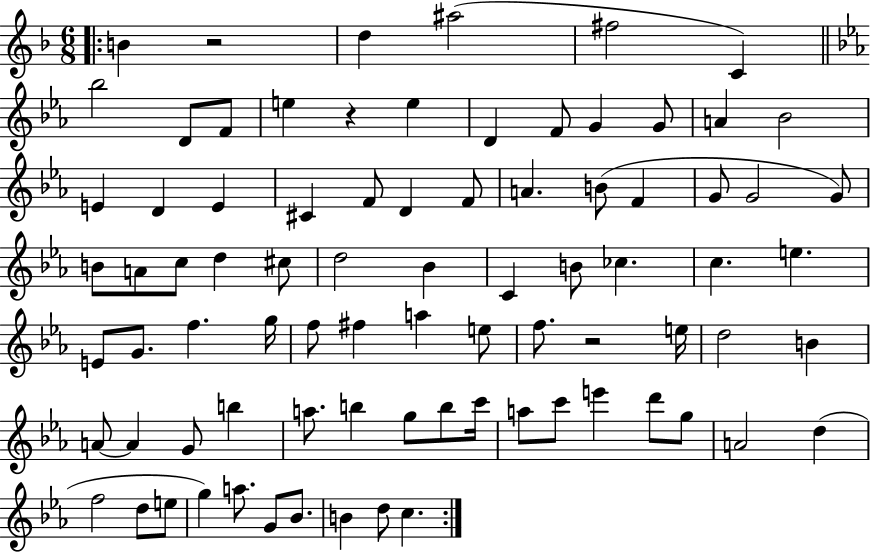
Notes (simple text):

B4/q R/h D5/q A#5/h F#5/h C4/q Bb5/h D4/e F4/e E5/q R/q E5/q D4/q F4/e G4/q G4/e A4/q Bb4/h E4/q D4/q E4/q C#4/q F4/e D4/q F4/e A4/q. B4/e F4/q G4/e G4/h G4/e B4/e A4/e C5/e D5/q C#5/e D5/h Bb4/q C4/q B4/e Cb5/q. C5/q. E5/q. E4/e G4/e. F5/q. G5/s F5/e F#5/q A5/q E5/e F5/e. R/h E5/s D5/h B4/q A4/e A4/q G4/e B5/q A5/e. B5/q G5/e B5/e C6/s A5/e C6/e E6/q D6/e G5/e A4/h D5/q F5/h D5/e E5/e G5/q A5/e. G4/e Bb4/e. B4/q D5/e C5/q.